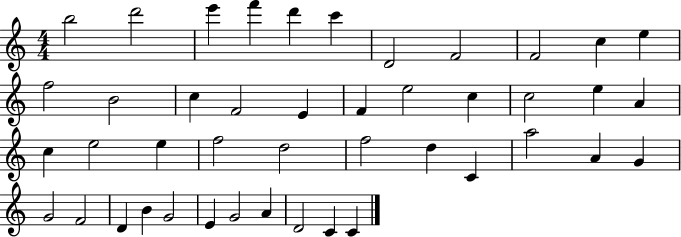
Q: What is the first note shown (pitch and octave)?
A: B5